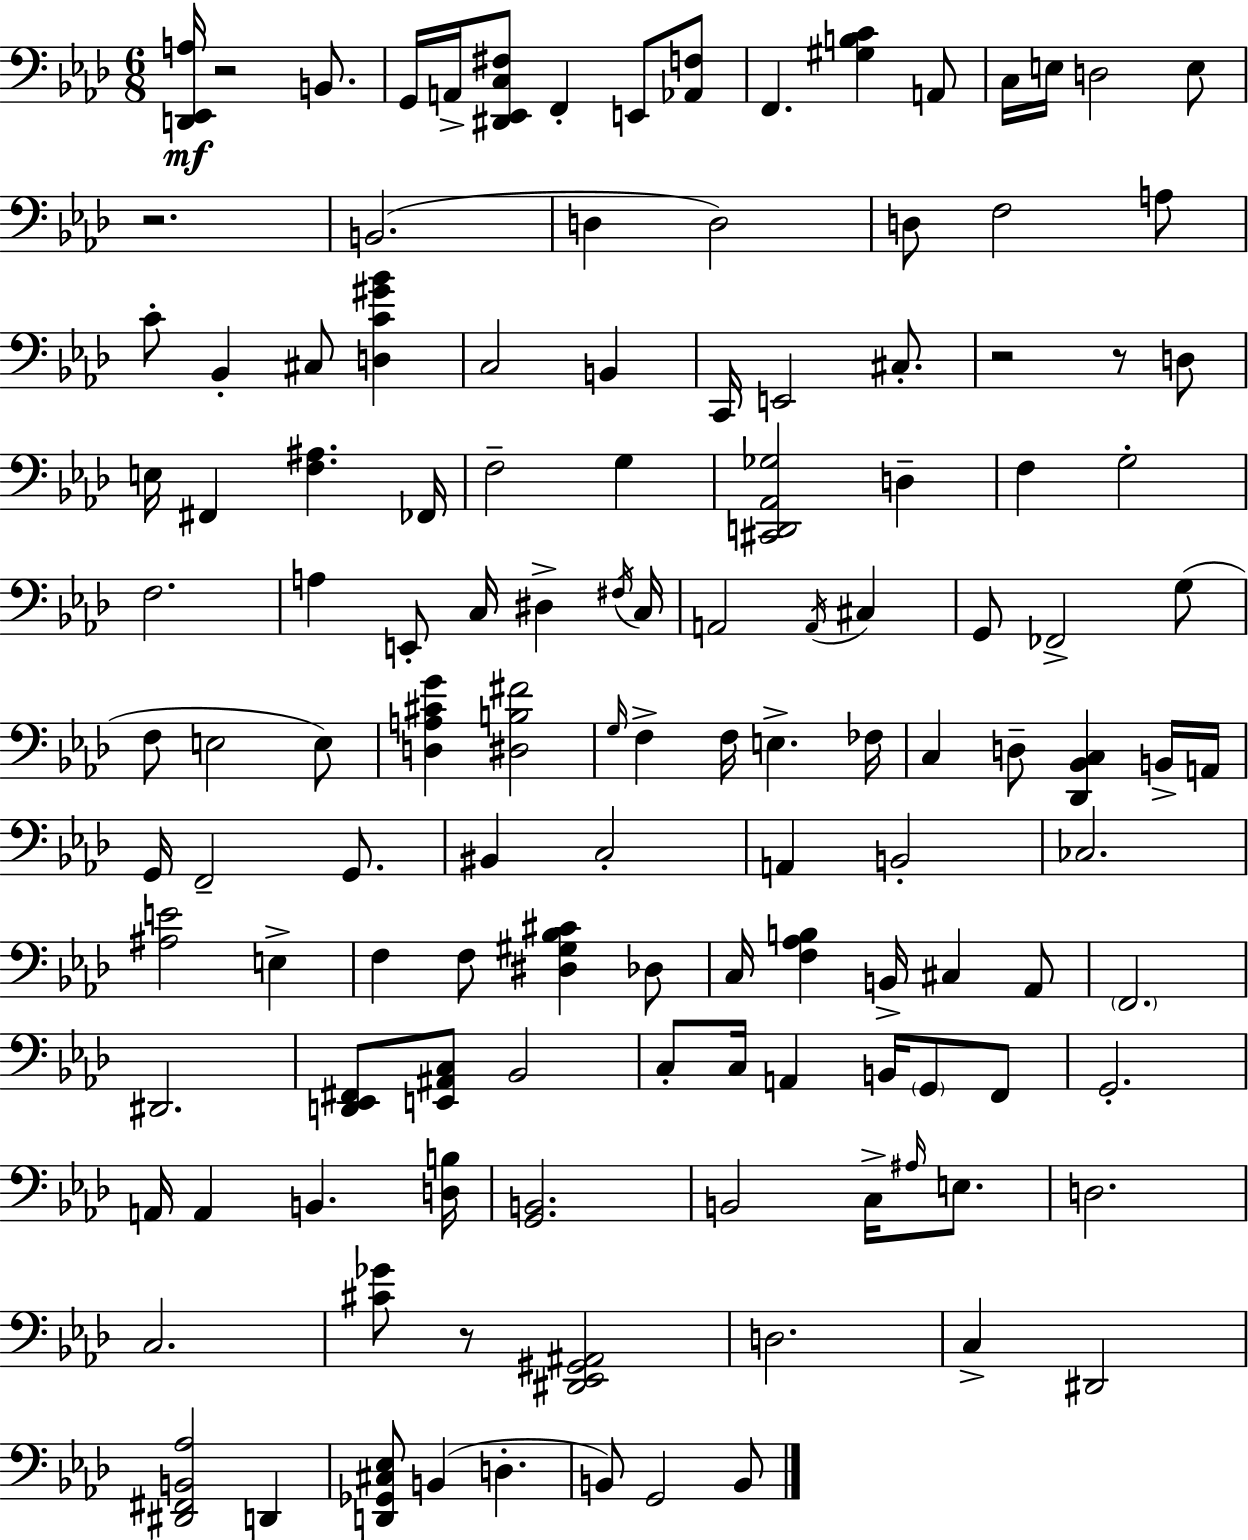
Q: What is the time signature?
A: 6/8